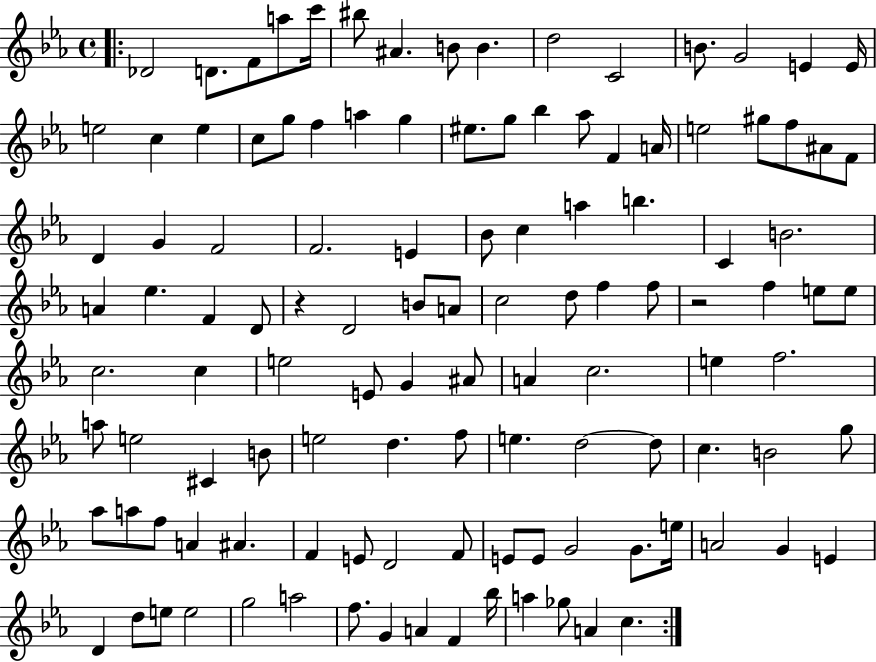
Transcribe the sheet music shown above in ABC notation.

X:1
T:
M:C
L:1/8
K:Eb
|: _D4 =D3/2 F =a c'/2 | ^b ^A3 =B =B3 | d4 C4 | =B3/2 G4 =E2 =E/2 |
=e4 c2 =e2 | c g f2 =a2 g2 | ^e3/2 g b2 a F2 =A/2 | =e4 ^g f ^A F |
D2 G2 F4 | F6 =E2 | B c2 =a2 =b3 | C2 =B6 |
=A2 e3 F2 D | z2 D4 =B =A | c4 d f2 f | z4 f2 =e =e |
c6 c2 | =e4 =E G2 ^A | =A2 c6 | =e2 f6 |
=a =e4 ^C2 =B | =e4 d3 f | =e3 d4- d | c3 =B4 g |
a =a f =A2 ^A3 | F2 =E D4 F | =E =E G4 G3/2 =e/2 | =A4 G2 =E2 |
D2 d =e =e4 | g4 =a4 | f3/2 G2 =A2 F2 b/2 | =a2 _g =A2 c3 :|